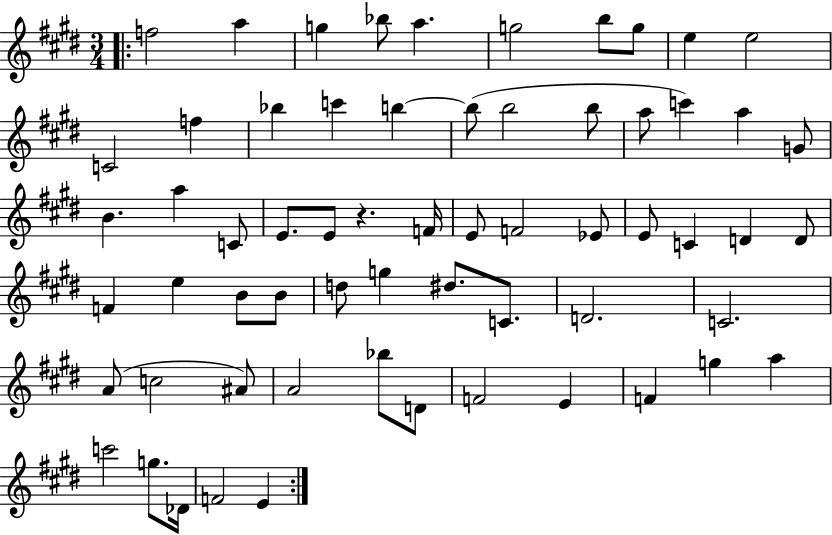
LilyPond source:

{
  \clef treble
  \numericTimeSignature
  \time 3/4
  \key e \major
  \repeat volta 2 { \bar ".|:" f''2 a''4 | g''4 bes''8 a''4. | g''2 b''8 g''8 | e''4 e''2 | \break c'2 f''4 | bes''4 c'''4 b''4~ | b''8( b''2 b''8 | a''8 c'''4) a''4 g'8 | \break b'4. a''4 c'8 | e'8. e'8 r4. f'16 | e'8 f'2 ees'8 | e'8 c'4 d'4 d'8 | \break f'4 e''4 b'8 b'8 | d''8 g''4 dis''8. c'8. | d'2. | c'2. | \break a'8( c''2 ais'8) | a'2 bes''8 d'8 | f'2 e'4 | f'4 g''4 a''4 | \break c'''2 g''8. des'16 | f'2 e'4 | }
}